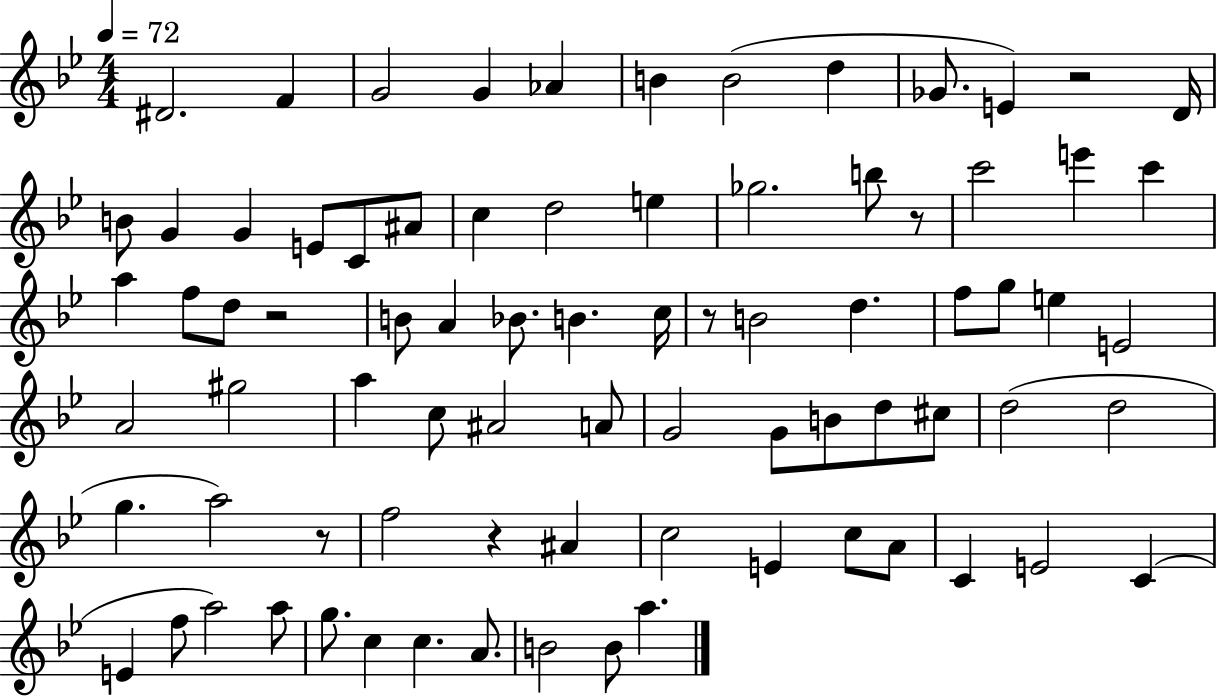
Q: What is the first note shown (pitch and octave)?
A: D#4